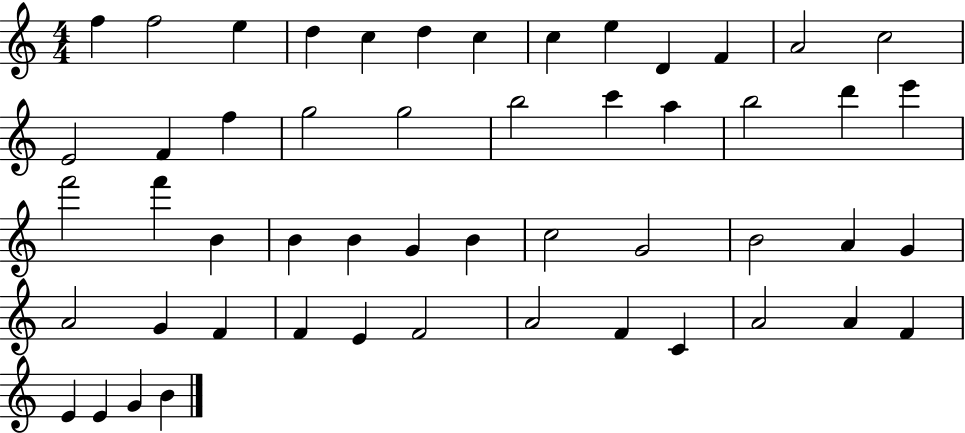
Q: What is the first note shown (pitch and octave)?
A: F5